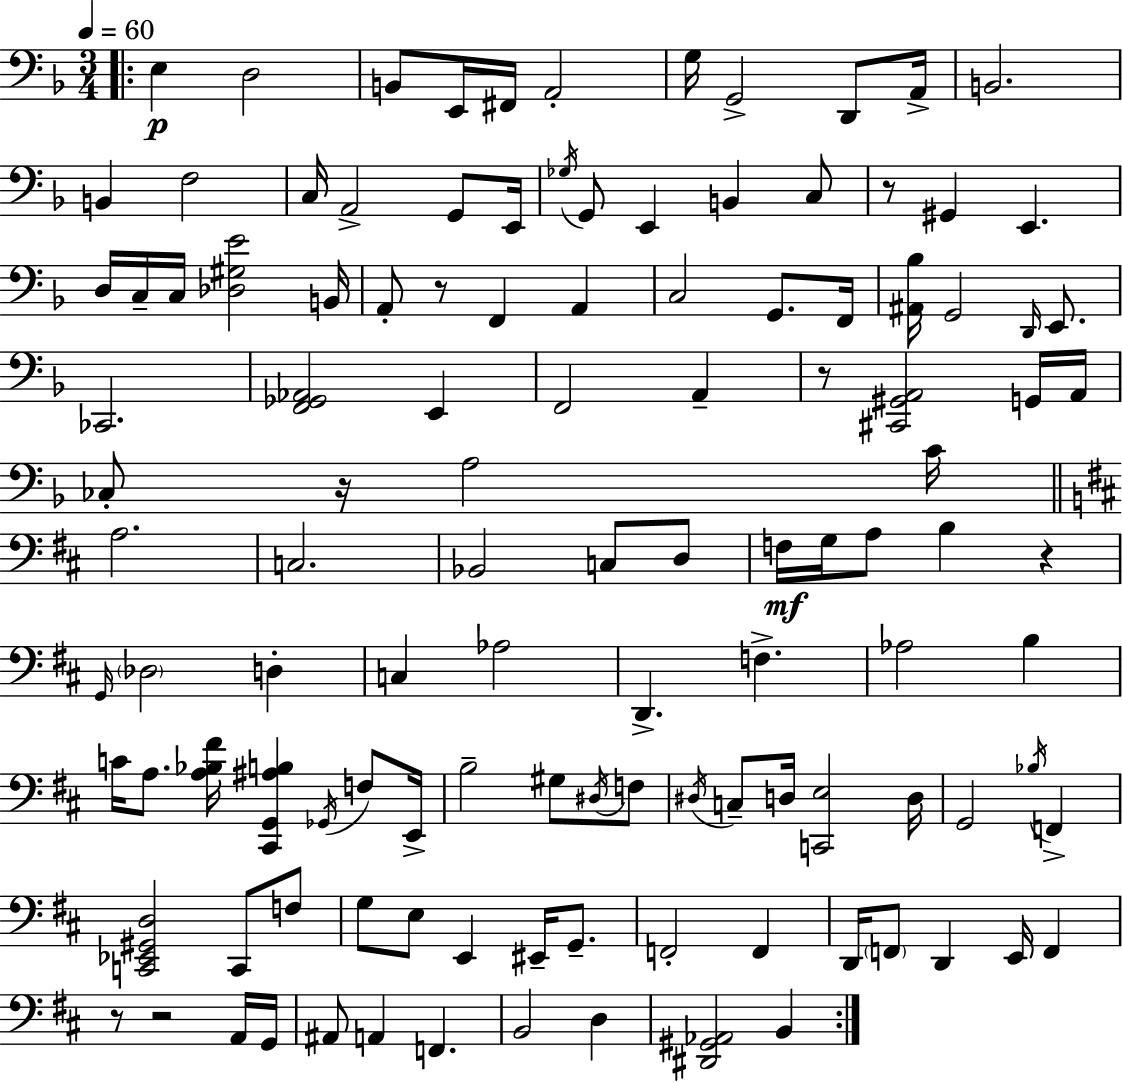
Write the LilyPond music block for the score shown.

{
  \clef bass
  \numericTimeSignature
  \time 3/4
  \key f \major
  \tempo 4 = 60
  \repeat volta 2 { \bar ".|:" e4\p d2 | b,8 e,16 fis,16 a,2-. | g16 g,2-> d,8 a,16-> | b,2. | \break b,4 f2 | c16 a,2-> g,8 e,16 | \acciaccatura { ges16 } g,8 e,4 b,4 c8 | r8 gis,4 e,4. | \break d16 c16-- c16 <des gis e'>2 b,16 | a,8-. r8 f,4 a,4 | c2 g,8. f,16 | <ais, bes>16 g,2 \grace { d,16 } e,8. | \break ces,2. | <f, ges, aes,>2 e,4 | f,2 a,4-- | r8 <cis, gis, a,>2 g,16 a,16 | \break ces8-. r16 a2 c'16 | \bar "||" \break \key b \minor a2. | c2. | bes,2 c8 d8 | f16\mf g16 a8 b4 r4 | \break \grace { g,16 } \parenthesize des2 d4-. | c4 aes2 | d,4.-> f4.-> | aes2 b4 | \break c'16 a8. <a bes fis'>16 <cis, g, ais b>4 \acciaccatura { ges,16 } f8 e,16-> | b2-- gis8 \acciaccatura { dis16 } f8 | \acciaccatura { dis16 } c8-- d16 <c, e>2 d16 | g,2 \acciaccatura { bes16 } f,4-> | \break <c, ees, gis, d>2 c,8 f8 | g8 e8 e,4 eis,16-- g,8.-- | f,2-. f,4 | d,16 \parenthesize f,8 d,4 e,16 f,4 | \break r8 r2 a,16 g,16 | ais,8 a,4 f,4. | b,2 d4 | <dis, gis, aes,>2 b,4 | \break }
}